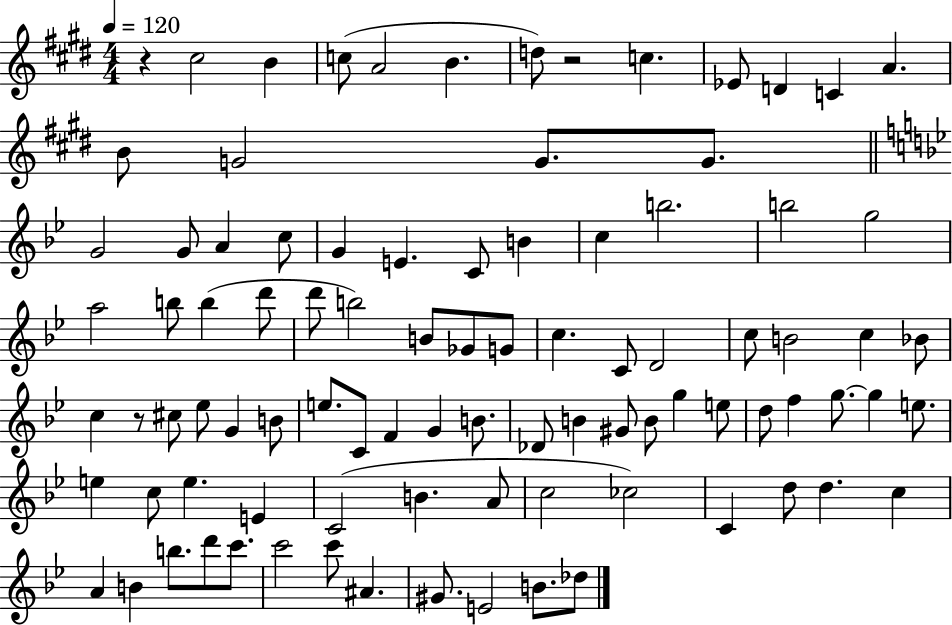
R/q C#5/h B4/q C5/e A4/h B4/q. D5/e R/h C5/q. Eb4/e D4/q C4/q A4/q. B4/e G4/h G4/e. G4/e. G4/h G4/e A4/q C5/e G4/q E4/q. C4/e B4/q C5/q B5/h. B5/h G5/h A5/h B5/e B5/q D6/e D6/e B5/h B4/e Gb4/e G4/e C5/q. C4/e D4/h C5/e B4/h C5/q Bb4/e C5/q R/e C#5/e Eb5/e G4/q B4/e E5/e. C4/e F4/q G4/q B4/e. Db4/e B4/q G#4/e B4/e G5/q E5/e D5/e F5/q G5/e. G5/q E5/e. E5/q C5/e E5/q. E4/q C4/h B4/q. A4/e C5/h Cb5/h C4/q D5/e D5/q. C5/q A4/q B4/q B5/e. D6/e C6/e. C6/h C6/e A#4/q. G#4/e. E4/h B4/e. Db5/e